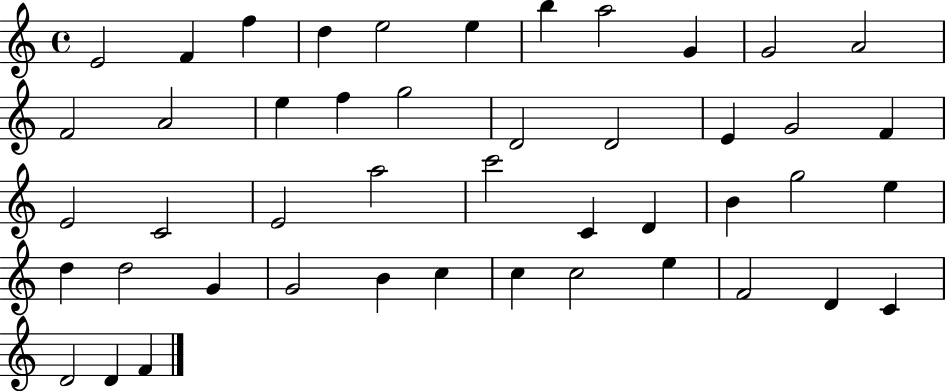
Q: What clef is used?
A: treble